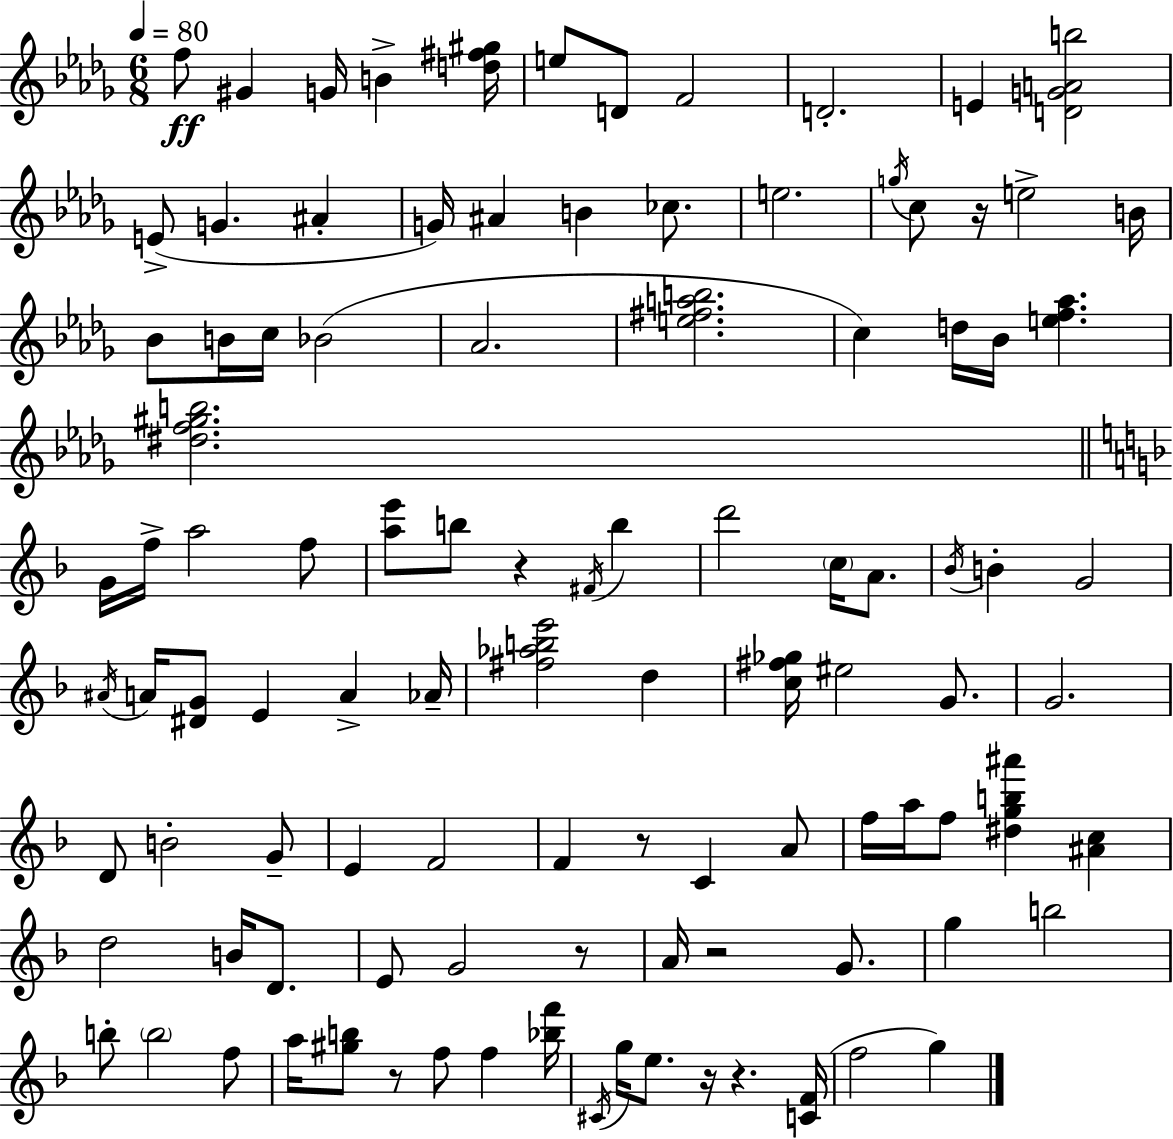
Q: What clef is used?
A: treble